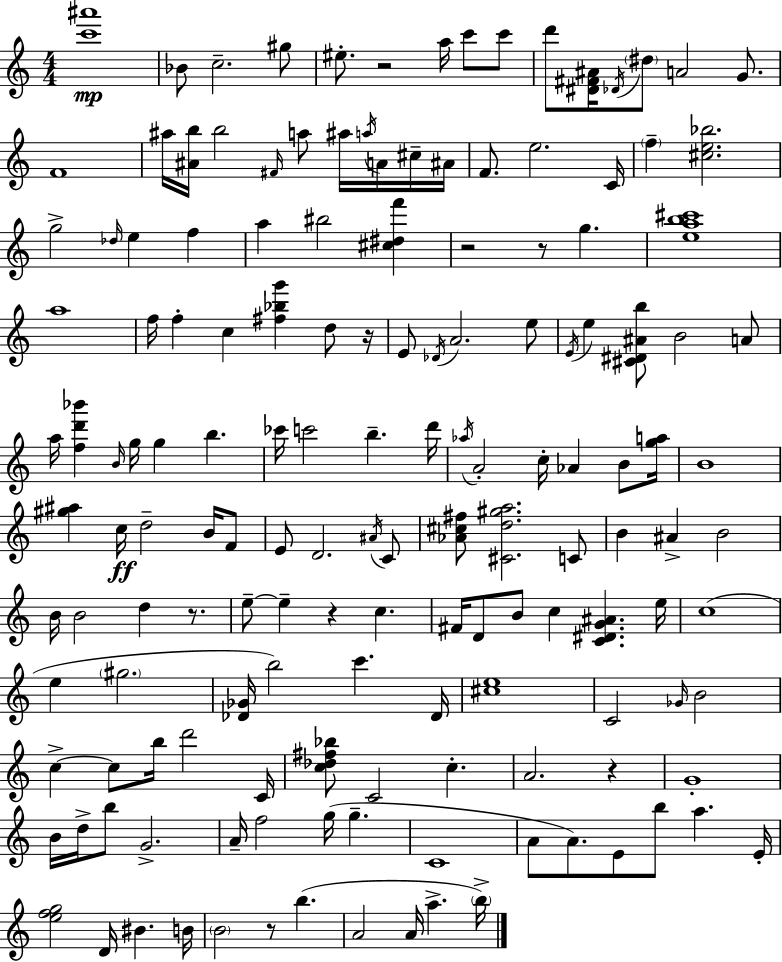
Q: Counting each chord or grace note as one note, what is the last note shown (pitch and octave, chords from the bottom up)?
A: B5